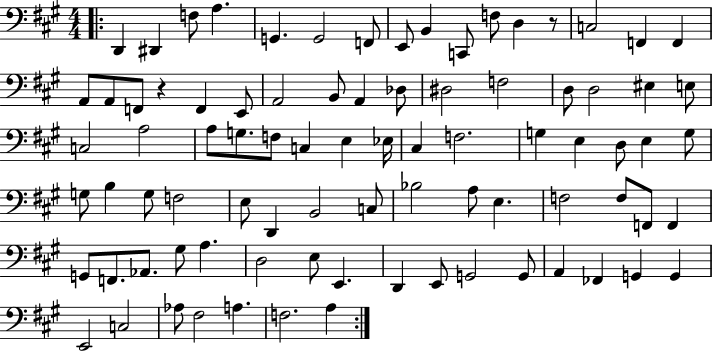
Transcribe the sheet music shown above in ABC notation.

X:1
T:
M:4/4
L:1/8
K:A clef=bass
|: D,,2 ^D,,2 =F, A,3 | =G,,3 =G,,4 =F,, | E,, B,,2 =C,, =F, D,2 z | =C,4 =F,,2 =F,,2 |
A,, A,, =F,, z2 =F,,2 E,, | A,,4 B,, A,,2 _D, | ^D,4 =F,4 | D, D,4 ^E,2 =E, |
=C,4 A,4 | A, =G,3/2 =F, =C,2 E,2 _E,/2 | C,2 =F,6 | =G,2 E,2 D, E,2 =G, |
=G, B,2 =G, =F,4 | E, D,,2 B,,4 =C, | _B,4 A, E,3 | =F,4 =F, =F,, =F,,2 |
=G,, =F,,3/2 _A,,3/2 ^G, =A,3 | D,4 E, E,,3 | D,,2 E,, =G,,4 =G,, | A,,2 _F,,2 =G,,2 =G,,2 |
E,,4 =C,4 | _A, F,4 =A,3 | =F,6 A,2 :|